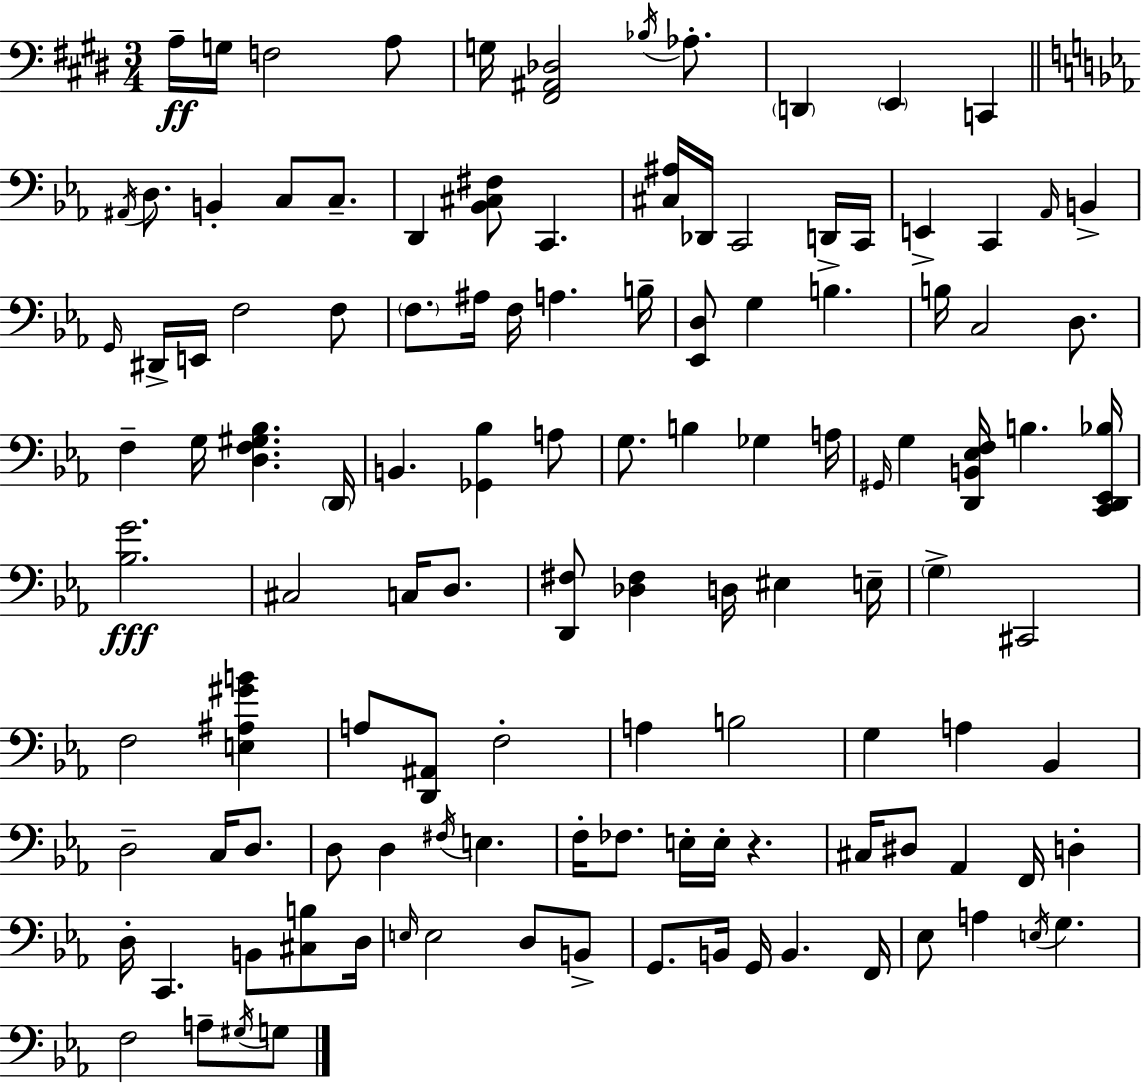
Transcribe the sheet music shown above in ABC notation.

X:1
T:
M:3/4
L:1/8
K:E clef=bass
!ff!!tenuto!A,/2 =G,/2 =F,4 A, | =G,/2 [F,,^A,,_D,]4 {/_B,/2} ._A,3/2 | =D,,2 E,,2 =C,,2 ||
K:Eb clef=bass
{/^A,,/2} D,3/2 .=B,,2 C, !tenuto!C,3/2 | D,,2 [B,,^C,^F,] =C,,3 | [^C,^A,]/2 _D,,/2 =C,,4 !accent!=D,,/2 =C,,/2 | !accent!=E,,2 C,,2 {A,,/2} !accent!=B,,2 |
{G,,/2} !accent!^D,,/2 =E,,/2 F,4 F, | F,3/2 ^A,/2 F,/2 =A,3 !tenuto!=B,/2 | [E,,D,] G,2 =B,3 | =B,/2 C,4 D,3/2 |
!tenuto!F,2 G,/2 [D,F,^G,B,]3 D,,/2 | =B,,3 [_G,,_B,]2 =A, | G,3/2 =B,2 _G,2 =A,/2 | {^G,,/2} =G,2 [D,,=B,,E,F,]/2 =B,3 [C,,D,,E,,_B,]/2 |
!fff![B,G]6 | ^C,4 =C,/2 D,3/2 | [D,,^F,] [_D,^F,]2 =D,/2 ^E,2 !tenuto!=E,/2 | !accent!G,2 ^C,,4 |
F,4 [=E,^A,^G=B]2 | =A, [D,,^A,,] .F,4 | =A,2 =B,4 | G,2 =A,2 B,,2 |
!tenuto!D,4 C,/2 D,3/2 | D, D,2 {/^F,/2} =E,3 | .F,/2 _F,3/2 .=E,/2 .=E,/2 z3 | ^C,/2 ^D, A,,2 F,,/2 .=D,2 |
.D,/2 C,,3 =B,, [^C,=B,] D,/2 | {=E,/2} =E,4 D, !accent!=B,, | G,,3/2 =B,,/2 G,,/2 =B,,3 F,,/2 | E, =A,2 {/=E,/2} G,3 |
F,4 !tenuto!=A, {/^G,/2} =G, |]